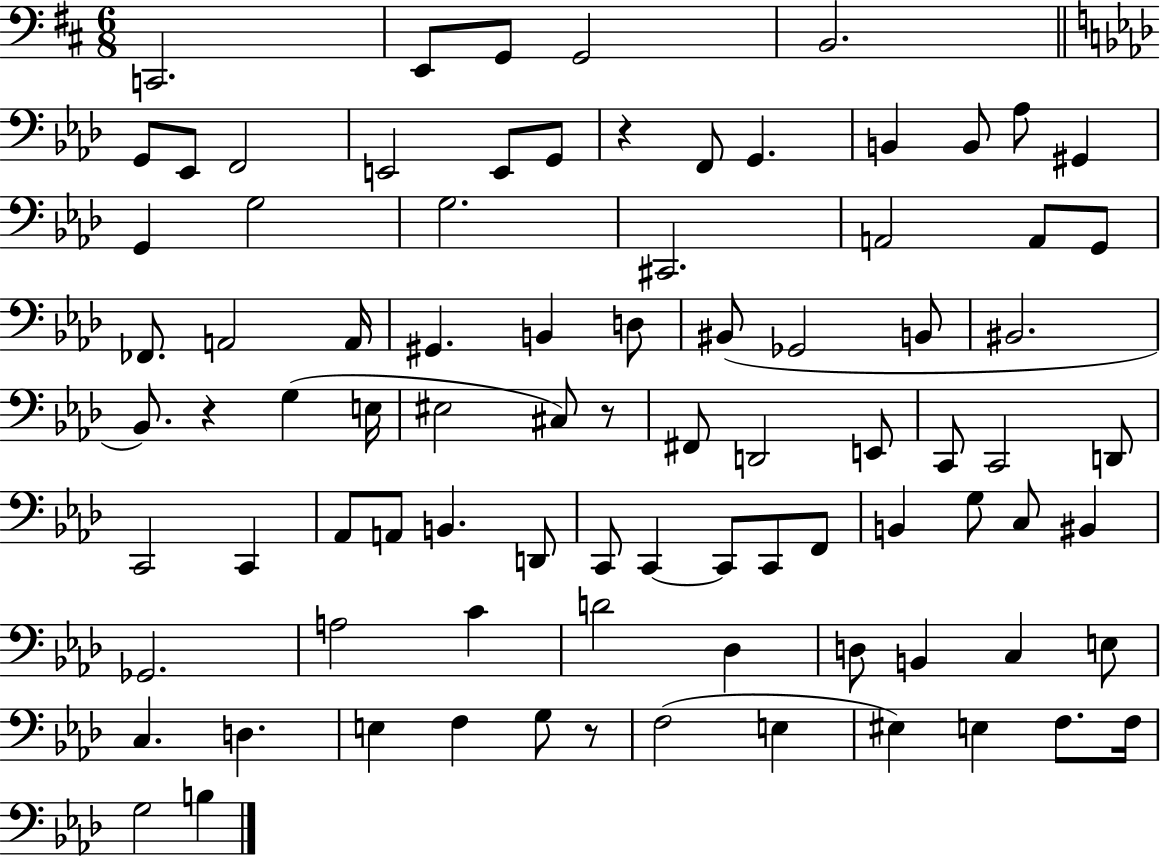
{
  \clef bass
  \numericTimeSignature
  \time 6/8
  \key d \major
  c,2. | e,8 g,8 g,2 | b,2. | \bar "||" \break \key aes \major g,8 ees,8 f,2 | e,2 e,8 g,8 | r4 f,8 g,4. | b,4 b,8 aes8 gis,4 | \break g,4 g2 | g2. | cis,2. | a,2 a,8 g,8 | \break fes,8. a,2 a,16 | gis,4. b,4 d8 | bis,8( ges,2 b,8 | bis,2. | \break bes,8.) r4 g4( e16 | eis2 cis8) r8 | fis,8 d,2 e,8 | c,8 c,2 d,8 | \break c,2 c,4 | aes,8 a,8 b,4. d,8 | c,8 c,4~ c,8 c,8 f,8 | b,4 g8 c8 bis,4 | \break ges,2. | a2 c'4 | d'2 des4 | d8 b,4 c4 e8 | \break c4. d4. | e4 f4 g8 r8 | f2( e4 | eis4) e4 f8. f16 | \break g2 b4 | \bar "|."
}